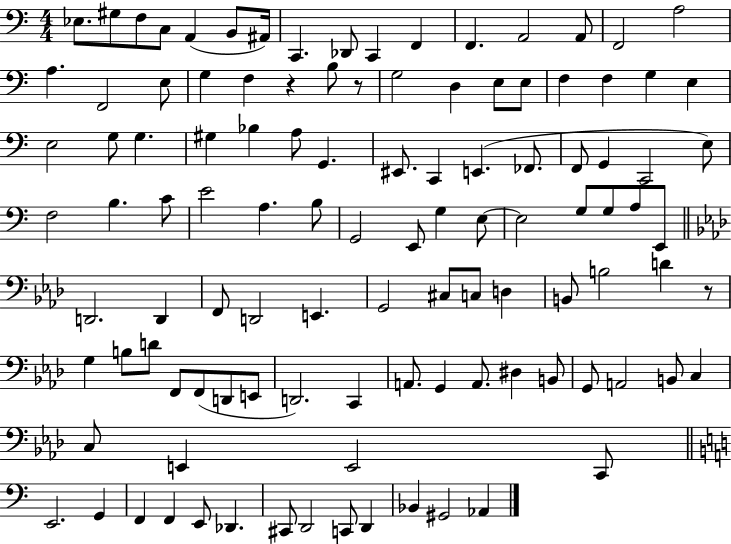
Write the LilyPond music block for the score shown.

{
  \clef bass
  \numericTimeSignature
  \time 4/4
  \key c \major
  ees8. gis8 f8 c8 a,4( b,8 ais,16) | c,4. des,8 c,4 f,4 | f,4. a,2 a,8 | f,2 a2 | \break a4. f,2 e8 | g4 f4 r4 b8 r8 | g2 d4 e8 e8 | f4 f4 g4 e4 | \break e2 g8 g4. | gis4 bes4 a8 g,4. | eis,8. c,4 e,4.( fes,8. | f,8 g,4 c,2 e8) | \break f2 b4. c'8 | e'2 a4. b8 | g,2 e,8 g4 e8~ | e2 g8 g8 a8 e,8 | \break \bar "||" \break \key f \minor d,2. d,4 | f,8 d,2 e,4. | g,2 cis8 c8 d4 | b,8 b2 d'4 r8 | \break g4 b8 d'8 f,8 f,8( d,8 e,8 | d,2.) c,4 | a,8. g,4 a,8. dis4 b,8 | g,8 a,2 b,8 c4 | \break c8 e,4 e,2 c,8 | \bar "||" \break \key a \minor e,2. g,4 | f,4 f,4 e,8 des,4. | cis,8 d,2 c,8 d,4 | bes,4 gis,2 aes,4 | \break \bar "|."
}